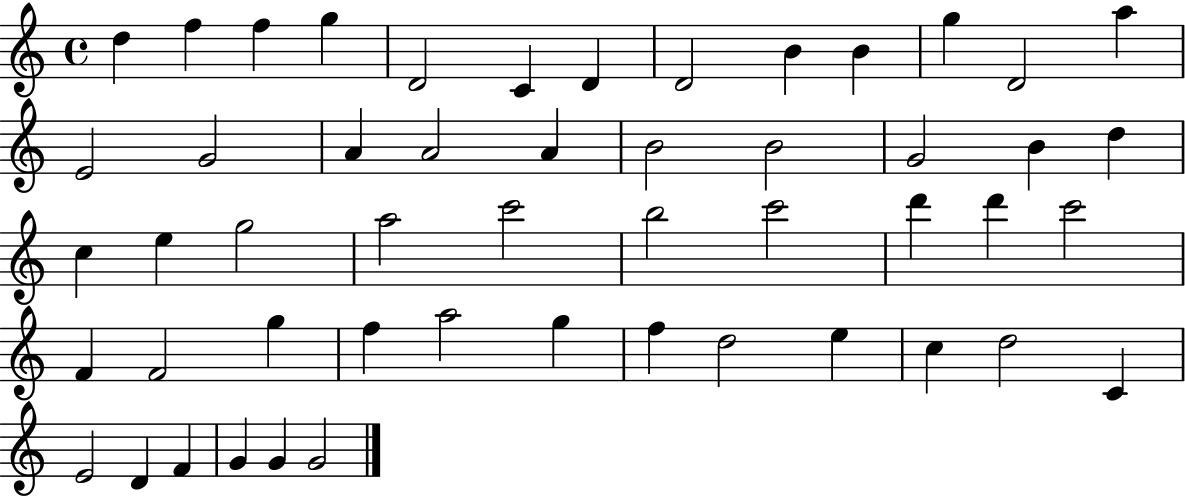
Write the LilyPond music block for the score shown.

{
  \clef treble
  \time 4/4
  \defaultTimeSignature
  \key c \major
  d''4 f''4 f''4 g''4 | d'2 c'4 d'4 | d'2 b'4 b'4 | g''4 d'2 a''4 | \break e'2 g'2 | a'4 a'2 a'4 | b'2 b'2 | g'2 b'4 d''4 | \break c''4 e''4 g''2 | a''2 c'''2 | b''2 c'''2 | d'''4 d'''4 c'''2 | \break f'4 f'2 g''4 | f''4 a''2 g''4 | f''4 d''2 e''4 | c''4 d''2 c'4 | \break e'2 d'4 f'4 | g'4 g'4 g'2 | \bar "|."
}